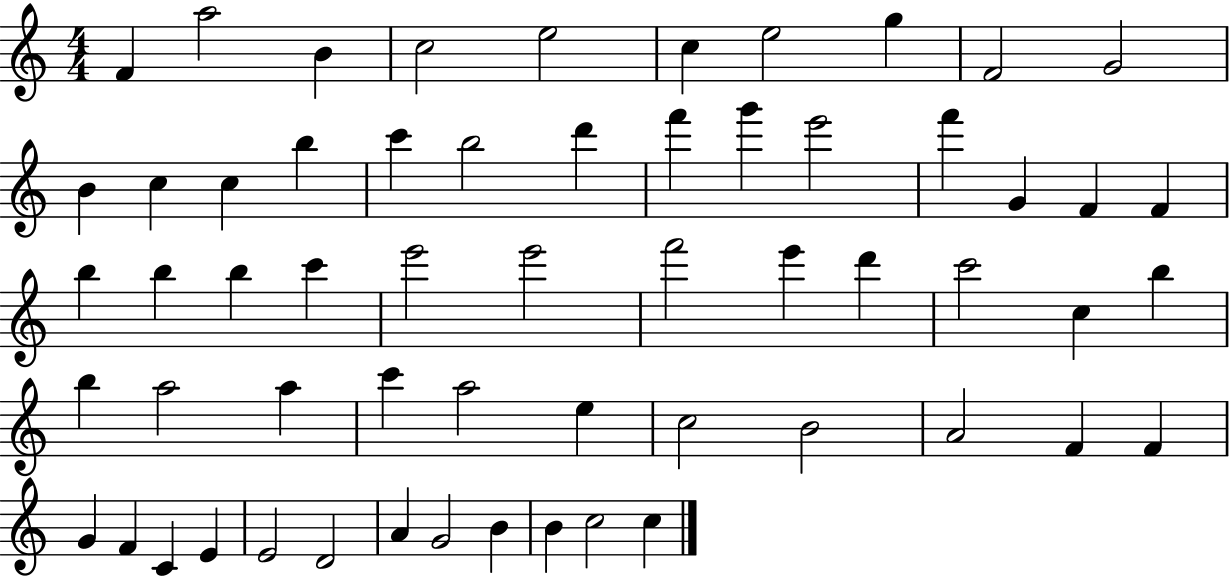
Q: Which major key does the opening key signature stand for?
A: C major